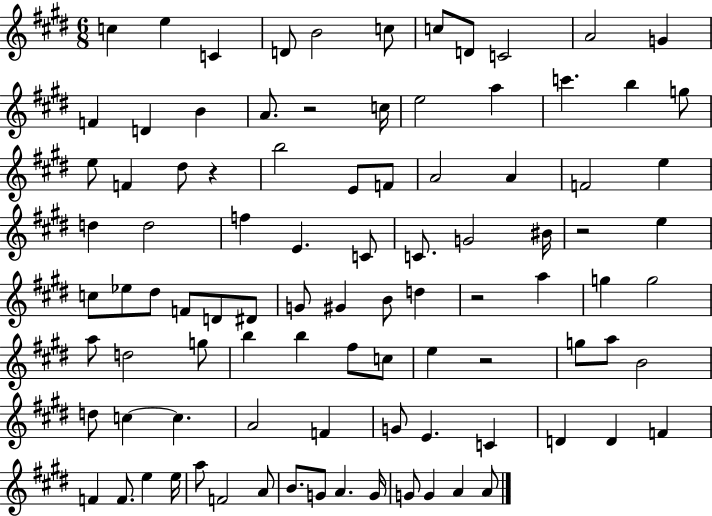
X:1
T:
M:6/8
L:1/8
K:E
=c2 e2 =C2 | =D B4 =c | =c =D =C4 | A4 =G2 |
=F2 =D2 B2 | A3/2 z4 =c/2 | e4 a2 | =c'3 b2 =g |
e =F2 d z2 | b4 E =F | A4 A2 | =F4 e2 |
=d2 =d4 | =f2 E3 =C | =C3/2 =G4 ^B/2 | z4 e2 |
=c _e d =F =D ^D | =G ^G2 B =d2 | z4 a2 | =g2 =g4 |
a =d4 =g | b2 b2 f =c | e2 z4 | =g a B4 |
=d =c2- =c3 | A4 =F2 | =G E3 =C2 | =D2 =D2 =F2 |
=F2 =F3/2 e2 e/2 | a =F4 A | B3/2 =G A3 =G/2 | =G =G2 A2 A |]